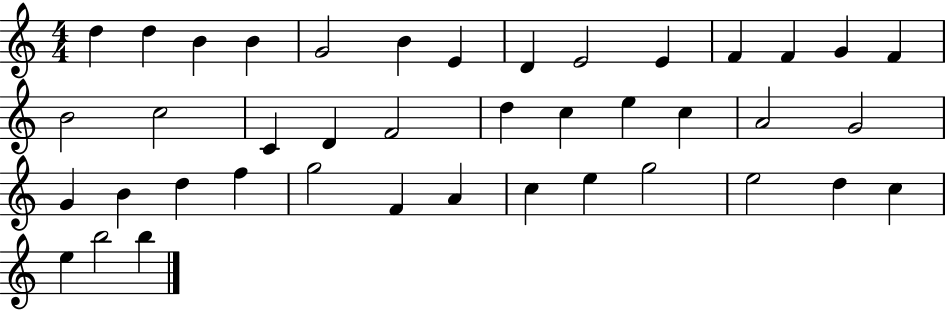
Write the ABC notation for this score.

X:1
T:
M:4/4
L:1/8
K:C
d2 d2 B2 B2 | G4 B2 E2 | D2 E4 E2 | F2 F2 G2 F2 |
B4 c4 | C2 D2 F4 | d2 c2 e2 c2 | A4 G4 |
G2 B2 d2 f2 | g4 F2 A2 | c2 e2 g4 | e4 d2 c2 |
e2 b4 b2 |]